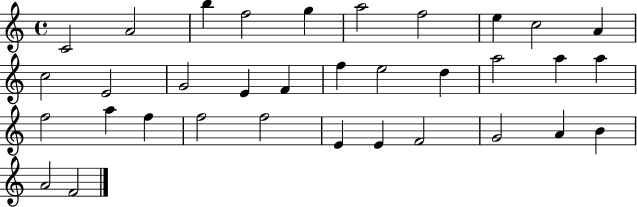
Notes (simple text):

C4/h A4/h B5/q F5/h G5/q A5/h F5/h E5/q C5/h A4/q C5/h E4/h G4/h E4/q F4/q F5/q E5/h D5/q A5/h A5/q A5/q F5/h A5/q F5/q F5/h F5/h E4/q E4/q F4/h G4/h A4/q B4/q A4/h F4/h